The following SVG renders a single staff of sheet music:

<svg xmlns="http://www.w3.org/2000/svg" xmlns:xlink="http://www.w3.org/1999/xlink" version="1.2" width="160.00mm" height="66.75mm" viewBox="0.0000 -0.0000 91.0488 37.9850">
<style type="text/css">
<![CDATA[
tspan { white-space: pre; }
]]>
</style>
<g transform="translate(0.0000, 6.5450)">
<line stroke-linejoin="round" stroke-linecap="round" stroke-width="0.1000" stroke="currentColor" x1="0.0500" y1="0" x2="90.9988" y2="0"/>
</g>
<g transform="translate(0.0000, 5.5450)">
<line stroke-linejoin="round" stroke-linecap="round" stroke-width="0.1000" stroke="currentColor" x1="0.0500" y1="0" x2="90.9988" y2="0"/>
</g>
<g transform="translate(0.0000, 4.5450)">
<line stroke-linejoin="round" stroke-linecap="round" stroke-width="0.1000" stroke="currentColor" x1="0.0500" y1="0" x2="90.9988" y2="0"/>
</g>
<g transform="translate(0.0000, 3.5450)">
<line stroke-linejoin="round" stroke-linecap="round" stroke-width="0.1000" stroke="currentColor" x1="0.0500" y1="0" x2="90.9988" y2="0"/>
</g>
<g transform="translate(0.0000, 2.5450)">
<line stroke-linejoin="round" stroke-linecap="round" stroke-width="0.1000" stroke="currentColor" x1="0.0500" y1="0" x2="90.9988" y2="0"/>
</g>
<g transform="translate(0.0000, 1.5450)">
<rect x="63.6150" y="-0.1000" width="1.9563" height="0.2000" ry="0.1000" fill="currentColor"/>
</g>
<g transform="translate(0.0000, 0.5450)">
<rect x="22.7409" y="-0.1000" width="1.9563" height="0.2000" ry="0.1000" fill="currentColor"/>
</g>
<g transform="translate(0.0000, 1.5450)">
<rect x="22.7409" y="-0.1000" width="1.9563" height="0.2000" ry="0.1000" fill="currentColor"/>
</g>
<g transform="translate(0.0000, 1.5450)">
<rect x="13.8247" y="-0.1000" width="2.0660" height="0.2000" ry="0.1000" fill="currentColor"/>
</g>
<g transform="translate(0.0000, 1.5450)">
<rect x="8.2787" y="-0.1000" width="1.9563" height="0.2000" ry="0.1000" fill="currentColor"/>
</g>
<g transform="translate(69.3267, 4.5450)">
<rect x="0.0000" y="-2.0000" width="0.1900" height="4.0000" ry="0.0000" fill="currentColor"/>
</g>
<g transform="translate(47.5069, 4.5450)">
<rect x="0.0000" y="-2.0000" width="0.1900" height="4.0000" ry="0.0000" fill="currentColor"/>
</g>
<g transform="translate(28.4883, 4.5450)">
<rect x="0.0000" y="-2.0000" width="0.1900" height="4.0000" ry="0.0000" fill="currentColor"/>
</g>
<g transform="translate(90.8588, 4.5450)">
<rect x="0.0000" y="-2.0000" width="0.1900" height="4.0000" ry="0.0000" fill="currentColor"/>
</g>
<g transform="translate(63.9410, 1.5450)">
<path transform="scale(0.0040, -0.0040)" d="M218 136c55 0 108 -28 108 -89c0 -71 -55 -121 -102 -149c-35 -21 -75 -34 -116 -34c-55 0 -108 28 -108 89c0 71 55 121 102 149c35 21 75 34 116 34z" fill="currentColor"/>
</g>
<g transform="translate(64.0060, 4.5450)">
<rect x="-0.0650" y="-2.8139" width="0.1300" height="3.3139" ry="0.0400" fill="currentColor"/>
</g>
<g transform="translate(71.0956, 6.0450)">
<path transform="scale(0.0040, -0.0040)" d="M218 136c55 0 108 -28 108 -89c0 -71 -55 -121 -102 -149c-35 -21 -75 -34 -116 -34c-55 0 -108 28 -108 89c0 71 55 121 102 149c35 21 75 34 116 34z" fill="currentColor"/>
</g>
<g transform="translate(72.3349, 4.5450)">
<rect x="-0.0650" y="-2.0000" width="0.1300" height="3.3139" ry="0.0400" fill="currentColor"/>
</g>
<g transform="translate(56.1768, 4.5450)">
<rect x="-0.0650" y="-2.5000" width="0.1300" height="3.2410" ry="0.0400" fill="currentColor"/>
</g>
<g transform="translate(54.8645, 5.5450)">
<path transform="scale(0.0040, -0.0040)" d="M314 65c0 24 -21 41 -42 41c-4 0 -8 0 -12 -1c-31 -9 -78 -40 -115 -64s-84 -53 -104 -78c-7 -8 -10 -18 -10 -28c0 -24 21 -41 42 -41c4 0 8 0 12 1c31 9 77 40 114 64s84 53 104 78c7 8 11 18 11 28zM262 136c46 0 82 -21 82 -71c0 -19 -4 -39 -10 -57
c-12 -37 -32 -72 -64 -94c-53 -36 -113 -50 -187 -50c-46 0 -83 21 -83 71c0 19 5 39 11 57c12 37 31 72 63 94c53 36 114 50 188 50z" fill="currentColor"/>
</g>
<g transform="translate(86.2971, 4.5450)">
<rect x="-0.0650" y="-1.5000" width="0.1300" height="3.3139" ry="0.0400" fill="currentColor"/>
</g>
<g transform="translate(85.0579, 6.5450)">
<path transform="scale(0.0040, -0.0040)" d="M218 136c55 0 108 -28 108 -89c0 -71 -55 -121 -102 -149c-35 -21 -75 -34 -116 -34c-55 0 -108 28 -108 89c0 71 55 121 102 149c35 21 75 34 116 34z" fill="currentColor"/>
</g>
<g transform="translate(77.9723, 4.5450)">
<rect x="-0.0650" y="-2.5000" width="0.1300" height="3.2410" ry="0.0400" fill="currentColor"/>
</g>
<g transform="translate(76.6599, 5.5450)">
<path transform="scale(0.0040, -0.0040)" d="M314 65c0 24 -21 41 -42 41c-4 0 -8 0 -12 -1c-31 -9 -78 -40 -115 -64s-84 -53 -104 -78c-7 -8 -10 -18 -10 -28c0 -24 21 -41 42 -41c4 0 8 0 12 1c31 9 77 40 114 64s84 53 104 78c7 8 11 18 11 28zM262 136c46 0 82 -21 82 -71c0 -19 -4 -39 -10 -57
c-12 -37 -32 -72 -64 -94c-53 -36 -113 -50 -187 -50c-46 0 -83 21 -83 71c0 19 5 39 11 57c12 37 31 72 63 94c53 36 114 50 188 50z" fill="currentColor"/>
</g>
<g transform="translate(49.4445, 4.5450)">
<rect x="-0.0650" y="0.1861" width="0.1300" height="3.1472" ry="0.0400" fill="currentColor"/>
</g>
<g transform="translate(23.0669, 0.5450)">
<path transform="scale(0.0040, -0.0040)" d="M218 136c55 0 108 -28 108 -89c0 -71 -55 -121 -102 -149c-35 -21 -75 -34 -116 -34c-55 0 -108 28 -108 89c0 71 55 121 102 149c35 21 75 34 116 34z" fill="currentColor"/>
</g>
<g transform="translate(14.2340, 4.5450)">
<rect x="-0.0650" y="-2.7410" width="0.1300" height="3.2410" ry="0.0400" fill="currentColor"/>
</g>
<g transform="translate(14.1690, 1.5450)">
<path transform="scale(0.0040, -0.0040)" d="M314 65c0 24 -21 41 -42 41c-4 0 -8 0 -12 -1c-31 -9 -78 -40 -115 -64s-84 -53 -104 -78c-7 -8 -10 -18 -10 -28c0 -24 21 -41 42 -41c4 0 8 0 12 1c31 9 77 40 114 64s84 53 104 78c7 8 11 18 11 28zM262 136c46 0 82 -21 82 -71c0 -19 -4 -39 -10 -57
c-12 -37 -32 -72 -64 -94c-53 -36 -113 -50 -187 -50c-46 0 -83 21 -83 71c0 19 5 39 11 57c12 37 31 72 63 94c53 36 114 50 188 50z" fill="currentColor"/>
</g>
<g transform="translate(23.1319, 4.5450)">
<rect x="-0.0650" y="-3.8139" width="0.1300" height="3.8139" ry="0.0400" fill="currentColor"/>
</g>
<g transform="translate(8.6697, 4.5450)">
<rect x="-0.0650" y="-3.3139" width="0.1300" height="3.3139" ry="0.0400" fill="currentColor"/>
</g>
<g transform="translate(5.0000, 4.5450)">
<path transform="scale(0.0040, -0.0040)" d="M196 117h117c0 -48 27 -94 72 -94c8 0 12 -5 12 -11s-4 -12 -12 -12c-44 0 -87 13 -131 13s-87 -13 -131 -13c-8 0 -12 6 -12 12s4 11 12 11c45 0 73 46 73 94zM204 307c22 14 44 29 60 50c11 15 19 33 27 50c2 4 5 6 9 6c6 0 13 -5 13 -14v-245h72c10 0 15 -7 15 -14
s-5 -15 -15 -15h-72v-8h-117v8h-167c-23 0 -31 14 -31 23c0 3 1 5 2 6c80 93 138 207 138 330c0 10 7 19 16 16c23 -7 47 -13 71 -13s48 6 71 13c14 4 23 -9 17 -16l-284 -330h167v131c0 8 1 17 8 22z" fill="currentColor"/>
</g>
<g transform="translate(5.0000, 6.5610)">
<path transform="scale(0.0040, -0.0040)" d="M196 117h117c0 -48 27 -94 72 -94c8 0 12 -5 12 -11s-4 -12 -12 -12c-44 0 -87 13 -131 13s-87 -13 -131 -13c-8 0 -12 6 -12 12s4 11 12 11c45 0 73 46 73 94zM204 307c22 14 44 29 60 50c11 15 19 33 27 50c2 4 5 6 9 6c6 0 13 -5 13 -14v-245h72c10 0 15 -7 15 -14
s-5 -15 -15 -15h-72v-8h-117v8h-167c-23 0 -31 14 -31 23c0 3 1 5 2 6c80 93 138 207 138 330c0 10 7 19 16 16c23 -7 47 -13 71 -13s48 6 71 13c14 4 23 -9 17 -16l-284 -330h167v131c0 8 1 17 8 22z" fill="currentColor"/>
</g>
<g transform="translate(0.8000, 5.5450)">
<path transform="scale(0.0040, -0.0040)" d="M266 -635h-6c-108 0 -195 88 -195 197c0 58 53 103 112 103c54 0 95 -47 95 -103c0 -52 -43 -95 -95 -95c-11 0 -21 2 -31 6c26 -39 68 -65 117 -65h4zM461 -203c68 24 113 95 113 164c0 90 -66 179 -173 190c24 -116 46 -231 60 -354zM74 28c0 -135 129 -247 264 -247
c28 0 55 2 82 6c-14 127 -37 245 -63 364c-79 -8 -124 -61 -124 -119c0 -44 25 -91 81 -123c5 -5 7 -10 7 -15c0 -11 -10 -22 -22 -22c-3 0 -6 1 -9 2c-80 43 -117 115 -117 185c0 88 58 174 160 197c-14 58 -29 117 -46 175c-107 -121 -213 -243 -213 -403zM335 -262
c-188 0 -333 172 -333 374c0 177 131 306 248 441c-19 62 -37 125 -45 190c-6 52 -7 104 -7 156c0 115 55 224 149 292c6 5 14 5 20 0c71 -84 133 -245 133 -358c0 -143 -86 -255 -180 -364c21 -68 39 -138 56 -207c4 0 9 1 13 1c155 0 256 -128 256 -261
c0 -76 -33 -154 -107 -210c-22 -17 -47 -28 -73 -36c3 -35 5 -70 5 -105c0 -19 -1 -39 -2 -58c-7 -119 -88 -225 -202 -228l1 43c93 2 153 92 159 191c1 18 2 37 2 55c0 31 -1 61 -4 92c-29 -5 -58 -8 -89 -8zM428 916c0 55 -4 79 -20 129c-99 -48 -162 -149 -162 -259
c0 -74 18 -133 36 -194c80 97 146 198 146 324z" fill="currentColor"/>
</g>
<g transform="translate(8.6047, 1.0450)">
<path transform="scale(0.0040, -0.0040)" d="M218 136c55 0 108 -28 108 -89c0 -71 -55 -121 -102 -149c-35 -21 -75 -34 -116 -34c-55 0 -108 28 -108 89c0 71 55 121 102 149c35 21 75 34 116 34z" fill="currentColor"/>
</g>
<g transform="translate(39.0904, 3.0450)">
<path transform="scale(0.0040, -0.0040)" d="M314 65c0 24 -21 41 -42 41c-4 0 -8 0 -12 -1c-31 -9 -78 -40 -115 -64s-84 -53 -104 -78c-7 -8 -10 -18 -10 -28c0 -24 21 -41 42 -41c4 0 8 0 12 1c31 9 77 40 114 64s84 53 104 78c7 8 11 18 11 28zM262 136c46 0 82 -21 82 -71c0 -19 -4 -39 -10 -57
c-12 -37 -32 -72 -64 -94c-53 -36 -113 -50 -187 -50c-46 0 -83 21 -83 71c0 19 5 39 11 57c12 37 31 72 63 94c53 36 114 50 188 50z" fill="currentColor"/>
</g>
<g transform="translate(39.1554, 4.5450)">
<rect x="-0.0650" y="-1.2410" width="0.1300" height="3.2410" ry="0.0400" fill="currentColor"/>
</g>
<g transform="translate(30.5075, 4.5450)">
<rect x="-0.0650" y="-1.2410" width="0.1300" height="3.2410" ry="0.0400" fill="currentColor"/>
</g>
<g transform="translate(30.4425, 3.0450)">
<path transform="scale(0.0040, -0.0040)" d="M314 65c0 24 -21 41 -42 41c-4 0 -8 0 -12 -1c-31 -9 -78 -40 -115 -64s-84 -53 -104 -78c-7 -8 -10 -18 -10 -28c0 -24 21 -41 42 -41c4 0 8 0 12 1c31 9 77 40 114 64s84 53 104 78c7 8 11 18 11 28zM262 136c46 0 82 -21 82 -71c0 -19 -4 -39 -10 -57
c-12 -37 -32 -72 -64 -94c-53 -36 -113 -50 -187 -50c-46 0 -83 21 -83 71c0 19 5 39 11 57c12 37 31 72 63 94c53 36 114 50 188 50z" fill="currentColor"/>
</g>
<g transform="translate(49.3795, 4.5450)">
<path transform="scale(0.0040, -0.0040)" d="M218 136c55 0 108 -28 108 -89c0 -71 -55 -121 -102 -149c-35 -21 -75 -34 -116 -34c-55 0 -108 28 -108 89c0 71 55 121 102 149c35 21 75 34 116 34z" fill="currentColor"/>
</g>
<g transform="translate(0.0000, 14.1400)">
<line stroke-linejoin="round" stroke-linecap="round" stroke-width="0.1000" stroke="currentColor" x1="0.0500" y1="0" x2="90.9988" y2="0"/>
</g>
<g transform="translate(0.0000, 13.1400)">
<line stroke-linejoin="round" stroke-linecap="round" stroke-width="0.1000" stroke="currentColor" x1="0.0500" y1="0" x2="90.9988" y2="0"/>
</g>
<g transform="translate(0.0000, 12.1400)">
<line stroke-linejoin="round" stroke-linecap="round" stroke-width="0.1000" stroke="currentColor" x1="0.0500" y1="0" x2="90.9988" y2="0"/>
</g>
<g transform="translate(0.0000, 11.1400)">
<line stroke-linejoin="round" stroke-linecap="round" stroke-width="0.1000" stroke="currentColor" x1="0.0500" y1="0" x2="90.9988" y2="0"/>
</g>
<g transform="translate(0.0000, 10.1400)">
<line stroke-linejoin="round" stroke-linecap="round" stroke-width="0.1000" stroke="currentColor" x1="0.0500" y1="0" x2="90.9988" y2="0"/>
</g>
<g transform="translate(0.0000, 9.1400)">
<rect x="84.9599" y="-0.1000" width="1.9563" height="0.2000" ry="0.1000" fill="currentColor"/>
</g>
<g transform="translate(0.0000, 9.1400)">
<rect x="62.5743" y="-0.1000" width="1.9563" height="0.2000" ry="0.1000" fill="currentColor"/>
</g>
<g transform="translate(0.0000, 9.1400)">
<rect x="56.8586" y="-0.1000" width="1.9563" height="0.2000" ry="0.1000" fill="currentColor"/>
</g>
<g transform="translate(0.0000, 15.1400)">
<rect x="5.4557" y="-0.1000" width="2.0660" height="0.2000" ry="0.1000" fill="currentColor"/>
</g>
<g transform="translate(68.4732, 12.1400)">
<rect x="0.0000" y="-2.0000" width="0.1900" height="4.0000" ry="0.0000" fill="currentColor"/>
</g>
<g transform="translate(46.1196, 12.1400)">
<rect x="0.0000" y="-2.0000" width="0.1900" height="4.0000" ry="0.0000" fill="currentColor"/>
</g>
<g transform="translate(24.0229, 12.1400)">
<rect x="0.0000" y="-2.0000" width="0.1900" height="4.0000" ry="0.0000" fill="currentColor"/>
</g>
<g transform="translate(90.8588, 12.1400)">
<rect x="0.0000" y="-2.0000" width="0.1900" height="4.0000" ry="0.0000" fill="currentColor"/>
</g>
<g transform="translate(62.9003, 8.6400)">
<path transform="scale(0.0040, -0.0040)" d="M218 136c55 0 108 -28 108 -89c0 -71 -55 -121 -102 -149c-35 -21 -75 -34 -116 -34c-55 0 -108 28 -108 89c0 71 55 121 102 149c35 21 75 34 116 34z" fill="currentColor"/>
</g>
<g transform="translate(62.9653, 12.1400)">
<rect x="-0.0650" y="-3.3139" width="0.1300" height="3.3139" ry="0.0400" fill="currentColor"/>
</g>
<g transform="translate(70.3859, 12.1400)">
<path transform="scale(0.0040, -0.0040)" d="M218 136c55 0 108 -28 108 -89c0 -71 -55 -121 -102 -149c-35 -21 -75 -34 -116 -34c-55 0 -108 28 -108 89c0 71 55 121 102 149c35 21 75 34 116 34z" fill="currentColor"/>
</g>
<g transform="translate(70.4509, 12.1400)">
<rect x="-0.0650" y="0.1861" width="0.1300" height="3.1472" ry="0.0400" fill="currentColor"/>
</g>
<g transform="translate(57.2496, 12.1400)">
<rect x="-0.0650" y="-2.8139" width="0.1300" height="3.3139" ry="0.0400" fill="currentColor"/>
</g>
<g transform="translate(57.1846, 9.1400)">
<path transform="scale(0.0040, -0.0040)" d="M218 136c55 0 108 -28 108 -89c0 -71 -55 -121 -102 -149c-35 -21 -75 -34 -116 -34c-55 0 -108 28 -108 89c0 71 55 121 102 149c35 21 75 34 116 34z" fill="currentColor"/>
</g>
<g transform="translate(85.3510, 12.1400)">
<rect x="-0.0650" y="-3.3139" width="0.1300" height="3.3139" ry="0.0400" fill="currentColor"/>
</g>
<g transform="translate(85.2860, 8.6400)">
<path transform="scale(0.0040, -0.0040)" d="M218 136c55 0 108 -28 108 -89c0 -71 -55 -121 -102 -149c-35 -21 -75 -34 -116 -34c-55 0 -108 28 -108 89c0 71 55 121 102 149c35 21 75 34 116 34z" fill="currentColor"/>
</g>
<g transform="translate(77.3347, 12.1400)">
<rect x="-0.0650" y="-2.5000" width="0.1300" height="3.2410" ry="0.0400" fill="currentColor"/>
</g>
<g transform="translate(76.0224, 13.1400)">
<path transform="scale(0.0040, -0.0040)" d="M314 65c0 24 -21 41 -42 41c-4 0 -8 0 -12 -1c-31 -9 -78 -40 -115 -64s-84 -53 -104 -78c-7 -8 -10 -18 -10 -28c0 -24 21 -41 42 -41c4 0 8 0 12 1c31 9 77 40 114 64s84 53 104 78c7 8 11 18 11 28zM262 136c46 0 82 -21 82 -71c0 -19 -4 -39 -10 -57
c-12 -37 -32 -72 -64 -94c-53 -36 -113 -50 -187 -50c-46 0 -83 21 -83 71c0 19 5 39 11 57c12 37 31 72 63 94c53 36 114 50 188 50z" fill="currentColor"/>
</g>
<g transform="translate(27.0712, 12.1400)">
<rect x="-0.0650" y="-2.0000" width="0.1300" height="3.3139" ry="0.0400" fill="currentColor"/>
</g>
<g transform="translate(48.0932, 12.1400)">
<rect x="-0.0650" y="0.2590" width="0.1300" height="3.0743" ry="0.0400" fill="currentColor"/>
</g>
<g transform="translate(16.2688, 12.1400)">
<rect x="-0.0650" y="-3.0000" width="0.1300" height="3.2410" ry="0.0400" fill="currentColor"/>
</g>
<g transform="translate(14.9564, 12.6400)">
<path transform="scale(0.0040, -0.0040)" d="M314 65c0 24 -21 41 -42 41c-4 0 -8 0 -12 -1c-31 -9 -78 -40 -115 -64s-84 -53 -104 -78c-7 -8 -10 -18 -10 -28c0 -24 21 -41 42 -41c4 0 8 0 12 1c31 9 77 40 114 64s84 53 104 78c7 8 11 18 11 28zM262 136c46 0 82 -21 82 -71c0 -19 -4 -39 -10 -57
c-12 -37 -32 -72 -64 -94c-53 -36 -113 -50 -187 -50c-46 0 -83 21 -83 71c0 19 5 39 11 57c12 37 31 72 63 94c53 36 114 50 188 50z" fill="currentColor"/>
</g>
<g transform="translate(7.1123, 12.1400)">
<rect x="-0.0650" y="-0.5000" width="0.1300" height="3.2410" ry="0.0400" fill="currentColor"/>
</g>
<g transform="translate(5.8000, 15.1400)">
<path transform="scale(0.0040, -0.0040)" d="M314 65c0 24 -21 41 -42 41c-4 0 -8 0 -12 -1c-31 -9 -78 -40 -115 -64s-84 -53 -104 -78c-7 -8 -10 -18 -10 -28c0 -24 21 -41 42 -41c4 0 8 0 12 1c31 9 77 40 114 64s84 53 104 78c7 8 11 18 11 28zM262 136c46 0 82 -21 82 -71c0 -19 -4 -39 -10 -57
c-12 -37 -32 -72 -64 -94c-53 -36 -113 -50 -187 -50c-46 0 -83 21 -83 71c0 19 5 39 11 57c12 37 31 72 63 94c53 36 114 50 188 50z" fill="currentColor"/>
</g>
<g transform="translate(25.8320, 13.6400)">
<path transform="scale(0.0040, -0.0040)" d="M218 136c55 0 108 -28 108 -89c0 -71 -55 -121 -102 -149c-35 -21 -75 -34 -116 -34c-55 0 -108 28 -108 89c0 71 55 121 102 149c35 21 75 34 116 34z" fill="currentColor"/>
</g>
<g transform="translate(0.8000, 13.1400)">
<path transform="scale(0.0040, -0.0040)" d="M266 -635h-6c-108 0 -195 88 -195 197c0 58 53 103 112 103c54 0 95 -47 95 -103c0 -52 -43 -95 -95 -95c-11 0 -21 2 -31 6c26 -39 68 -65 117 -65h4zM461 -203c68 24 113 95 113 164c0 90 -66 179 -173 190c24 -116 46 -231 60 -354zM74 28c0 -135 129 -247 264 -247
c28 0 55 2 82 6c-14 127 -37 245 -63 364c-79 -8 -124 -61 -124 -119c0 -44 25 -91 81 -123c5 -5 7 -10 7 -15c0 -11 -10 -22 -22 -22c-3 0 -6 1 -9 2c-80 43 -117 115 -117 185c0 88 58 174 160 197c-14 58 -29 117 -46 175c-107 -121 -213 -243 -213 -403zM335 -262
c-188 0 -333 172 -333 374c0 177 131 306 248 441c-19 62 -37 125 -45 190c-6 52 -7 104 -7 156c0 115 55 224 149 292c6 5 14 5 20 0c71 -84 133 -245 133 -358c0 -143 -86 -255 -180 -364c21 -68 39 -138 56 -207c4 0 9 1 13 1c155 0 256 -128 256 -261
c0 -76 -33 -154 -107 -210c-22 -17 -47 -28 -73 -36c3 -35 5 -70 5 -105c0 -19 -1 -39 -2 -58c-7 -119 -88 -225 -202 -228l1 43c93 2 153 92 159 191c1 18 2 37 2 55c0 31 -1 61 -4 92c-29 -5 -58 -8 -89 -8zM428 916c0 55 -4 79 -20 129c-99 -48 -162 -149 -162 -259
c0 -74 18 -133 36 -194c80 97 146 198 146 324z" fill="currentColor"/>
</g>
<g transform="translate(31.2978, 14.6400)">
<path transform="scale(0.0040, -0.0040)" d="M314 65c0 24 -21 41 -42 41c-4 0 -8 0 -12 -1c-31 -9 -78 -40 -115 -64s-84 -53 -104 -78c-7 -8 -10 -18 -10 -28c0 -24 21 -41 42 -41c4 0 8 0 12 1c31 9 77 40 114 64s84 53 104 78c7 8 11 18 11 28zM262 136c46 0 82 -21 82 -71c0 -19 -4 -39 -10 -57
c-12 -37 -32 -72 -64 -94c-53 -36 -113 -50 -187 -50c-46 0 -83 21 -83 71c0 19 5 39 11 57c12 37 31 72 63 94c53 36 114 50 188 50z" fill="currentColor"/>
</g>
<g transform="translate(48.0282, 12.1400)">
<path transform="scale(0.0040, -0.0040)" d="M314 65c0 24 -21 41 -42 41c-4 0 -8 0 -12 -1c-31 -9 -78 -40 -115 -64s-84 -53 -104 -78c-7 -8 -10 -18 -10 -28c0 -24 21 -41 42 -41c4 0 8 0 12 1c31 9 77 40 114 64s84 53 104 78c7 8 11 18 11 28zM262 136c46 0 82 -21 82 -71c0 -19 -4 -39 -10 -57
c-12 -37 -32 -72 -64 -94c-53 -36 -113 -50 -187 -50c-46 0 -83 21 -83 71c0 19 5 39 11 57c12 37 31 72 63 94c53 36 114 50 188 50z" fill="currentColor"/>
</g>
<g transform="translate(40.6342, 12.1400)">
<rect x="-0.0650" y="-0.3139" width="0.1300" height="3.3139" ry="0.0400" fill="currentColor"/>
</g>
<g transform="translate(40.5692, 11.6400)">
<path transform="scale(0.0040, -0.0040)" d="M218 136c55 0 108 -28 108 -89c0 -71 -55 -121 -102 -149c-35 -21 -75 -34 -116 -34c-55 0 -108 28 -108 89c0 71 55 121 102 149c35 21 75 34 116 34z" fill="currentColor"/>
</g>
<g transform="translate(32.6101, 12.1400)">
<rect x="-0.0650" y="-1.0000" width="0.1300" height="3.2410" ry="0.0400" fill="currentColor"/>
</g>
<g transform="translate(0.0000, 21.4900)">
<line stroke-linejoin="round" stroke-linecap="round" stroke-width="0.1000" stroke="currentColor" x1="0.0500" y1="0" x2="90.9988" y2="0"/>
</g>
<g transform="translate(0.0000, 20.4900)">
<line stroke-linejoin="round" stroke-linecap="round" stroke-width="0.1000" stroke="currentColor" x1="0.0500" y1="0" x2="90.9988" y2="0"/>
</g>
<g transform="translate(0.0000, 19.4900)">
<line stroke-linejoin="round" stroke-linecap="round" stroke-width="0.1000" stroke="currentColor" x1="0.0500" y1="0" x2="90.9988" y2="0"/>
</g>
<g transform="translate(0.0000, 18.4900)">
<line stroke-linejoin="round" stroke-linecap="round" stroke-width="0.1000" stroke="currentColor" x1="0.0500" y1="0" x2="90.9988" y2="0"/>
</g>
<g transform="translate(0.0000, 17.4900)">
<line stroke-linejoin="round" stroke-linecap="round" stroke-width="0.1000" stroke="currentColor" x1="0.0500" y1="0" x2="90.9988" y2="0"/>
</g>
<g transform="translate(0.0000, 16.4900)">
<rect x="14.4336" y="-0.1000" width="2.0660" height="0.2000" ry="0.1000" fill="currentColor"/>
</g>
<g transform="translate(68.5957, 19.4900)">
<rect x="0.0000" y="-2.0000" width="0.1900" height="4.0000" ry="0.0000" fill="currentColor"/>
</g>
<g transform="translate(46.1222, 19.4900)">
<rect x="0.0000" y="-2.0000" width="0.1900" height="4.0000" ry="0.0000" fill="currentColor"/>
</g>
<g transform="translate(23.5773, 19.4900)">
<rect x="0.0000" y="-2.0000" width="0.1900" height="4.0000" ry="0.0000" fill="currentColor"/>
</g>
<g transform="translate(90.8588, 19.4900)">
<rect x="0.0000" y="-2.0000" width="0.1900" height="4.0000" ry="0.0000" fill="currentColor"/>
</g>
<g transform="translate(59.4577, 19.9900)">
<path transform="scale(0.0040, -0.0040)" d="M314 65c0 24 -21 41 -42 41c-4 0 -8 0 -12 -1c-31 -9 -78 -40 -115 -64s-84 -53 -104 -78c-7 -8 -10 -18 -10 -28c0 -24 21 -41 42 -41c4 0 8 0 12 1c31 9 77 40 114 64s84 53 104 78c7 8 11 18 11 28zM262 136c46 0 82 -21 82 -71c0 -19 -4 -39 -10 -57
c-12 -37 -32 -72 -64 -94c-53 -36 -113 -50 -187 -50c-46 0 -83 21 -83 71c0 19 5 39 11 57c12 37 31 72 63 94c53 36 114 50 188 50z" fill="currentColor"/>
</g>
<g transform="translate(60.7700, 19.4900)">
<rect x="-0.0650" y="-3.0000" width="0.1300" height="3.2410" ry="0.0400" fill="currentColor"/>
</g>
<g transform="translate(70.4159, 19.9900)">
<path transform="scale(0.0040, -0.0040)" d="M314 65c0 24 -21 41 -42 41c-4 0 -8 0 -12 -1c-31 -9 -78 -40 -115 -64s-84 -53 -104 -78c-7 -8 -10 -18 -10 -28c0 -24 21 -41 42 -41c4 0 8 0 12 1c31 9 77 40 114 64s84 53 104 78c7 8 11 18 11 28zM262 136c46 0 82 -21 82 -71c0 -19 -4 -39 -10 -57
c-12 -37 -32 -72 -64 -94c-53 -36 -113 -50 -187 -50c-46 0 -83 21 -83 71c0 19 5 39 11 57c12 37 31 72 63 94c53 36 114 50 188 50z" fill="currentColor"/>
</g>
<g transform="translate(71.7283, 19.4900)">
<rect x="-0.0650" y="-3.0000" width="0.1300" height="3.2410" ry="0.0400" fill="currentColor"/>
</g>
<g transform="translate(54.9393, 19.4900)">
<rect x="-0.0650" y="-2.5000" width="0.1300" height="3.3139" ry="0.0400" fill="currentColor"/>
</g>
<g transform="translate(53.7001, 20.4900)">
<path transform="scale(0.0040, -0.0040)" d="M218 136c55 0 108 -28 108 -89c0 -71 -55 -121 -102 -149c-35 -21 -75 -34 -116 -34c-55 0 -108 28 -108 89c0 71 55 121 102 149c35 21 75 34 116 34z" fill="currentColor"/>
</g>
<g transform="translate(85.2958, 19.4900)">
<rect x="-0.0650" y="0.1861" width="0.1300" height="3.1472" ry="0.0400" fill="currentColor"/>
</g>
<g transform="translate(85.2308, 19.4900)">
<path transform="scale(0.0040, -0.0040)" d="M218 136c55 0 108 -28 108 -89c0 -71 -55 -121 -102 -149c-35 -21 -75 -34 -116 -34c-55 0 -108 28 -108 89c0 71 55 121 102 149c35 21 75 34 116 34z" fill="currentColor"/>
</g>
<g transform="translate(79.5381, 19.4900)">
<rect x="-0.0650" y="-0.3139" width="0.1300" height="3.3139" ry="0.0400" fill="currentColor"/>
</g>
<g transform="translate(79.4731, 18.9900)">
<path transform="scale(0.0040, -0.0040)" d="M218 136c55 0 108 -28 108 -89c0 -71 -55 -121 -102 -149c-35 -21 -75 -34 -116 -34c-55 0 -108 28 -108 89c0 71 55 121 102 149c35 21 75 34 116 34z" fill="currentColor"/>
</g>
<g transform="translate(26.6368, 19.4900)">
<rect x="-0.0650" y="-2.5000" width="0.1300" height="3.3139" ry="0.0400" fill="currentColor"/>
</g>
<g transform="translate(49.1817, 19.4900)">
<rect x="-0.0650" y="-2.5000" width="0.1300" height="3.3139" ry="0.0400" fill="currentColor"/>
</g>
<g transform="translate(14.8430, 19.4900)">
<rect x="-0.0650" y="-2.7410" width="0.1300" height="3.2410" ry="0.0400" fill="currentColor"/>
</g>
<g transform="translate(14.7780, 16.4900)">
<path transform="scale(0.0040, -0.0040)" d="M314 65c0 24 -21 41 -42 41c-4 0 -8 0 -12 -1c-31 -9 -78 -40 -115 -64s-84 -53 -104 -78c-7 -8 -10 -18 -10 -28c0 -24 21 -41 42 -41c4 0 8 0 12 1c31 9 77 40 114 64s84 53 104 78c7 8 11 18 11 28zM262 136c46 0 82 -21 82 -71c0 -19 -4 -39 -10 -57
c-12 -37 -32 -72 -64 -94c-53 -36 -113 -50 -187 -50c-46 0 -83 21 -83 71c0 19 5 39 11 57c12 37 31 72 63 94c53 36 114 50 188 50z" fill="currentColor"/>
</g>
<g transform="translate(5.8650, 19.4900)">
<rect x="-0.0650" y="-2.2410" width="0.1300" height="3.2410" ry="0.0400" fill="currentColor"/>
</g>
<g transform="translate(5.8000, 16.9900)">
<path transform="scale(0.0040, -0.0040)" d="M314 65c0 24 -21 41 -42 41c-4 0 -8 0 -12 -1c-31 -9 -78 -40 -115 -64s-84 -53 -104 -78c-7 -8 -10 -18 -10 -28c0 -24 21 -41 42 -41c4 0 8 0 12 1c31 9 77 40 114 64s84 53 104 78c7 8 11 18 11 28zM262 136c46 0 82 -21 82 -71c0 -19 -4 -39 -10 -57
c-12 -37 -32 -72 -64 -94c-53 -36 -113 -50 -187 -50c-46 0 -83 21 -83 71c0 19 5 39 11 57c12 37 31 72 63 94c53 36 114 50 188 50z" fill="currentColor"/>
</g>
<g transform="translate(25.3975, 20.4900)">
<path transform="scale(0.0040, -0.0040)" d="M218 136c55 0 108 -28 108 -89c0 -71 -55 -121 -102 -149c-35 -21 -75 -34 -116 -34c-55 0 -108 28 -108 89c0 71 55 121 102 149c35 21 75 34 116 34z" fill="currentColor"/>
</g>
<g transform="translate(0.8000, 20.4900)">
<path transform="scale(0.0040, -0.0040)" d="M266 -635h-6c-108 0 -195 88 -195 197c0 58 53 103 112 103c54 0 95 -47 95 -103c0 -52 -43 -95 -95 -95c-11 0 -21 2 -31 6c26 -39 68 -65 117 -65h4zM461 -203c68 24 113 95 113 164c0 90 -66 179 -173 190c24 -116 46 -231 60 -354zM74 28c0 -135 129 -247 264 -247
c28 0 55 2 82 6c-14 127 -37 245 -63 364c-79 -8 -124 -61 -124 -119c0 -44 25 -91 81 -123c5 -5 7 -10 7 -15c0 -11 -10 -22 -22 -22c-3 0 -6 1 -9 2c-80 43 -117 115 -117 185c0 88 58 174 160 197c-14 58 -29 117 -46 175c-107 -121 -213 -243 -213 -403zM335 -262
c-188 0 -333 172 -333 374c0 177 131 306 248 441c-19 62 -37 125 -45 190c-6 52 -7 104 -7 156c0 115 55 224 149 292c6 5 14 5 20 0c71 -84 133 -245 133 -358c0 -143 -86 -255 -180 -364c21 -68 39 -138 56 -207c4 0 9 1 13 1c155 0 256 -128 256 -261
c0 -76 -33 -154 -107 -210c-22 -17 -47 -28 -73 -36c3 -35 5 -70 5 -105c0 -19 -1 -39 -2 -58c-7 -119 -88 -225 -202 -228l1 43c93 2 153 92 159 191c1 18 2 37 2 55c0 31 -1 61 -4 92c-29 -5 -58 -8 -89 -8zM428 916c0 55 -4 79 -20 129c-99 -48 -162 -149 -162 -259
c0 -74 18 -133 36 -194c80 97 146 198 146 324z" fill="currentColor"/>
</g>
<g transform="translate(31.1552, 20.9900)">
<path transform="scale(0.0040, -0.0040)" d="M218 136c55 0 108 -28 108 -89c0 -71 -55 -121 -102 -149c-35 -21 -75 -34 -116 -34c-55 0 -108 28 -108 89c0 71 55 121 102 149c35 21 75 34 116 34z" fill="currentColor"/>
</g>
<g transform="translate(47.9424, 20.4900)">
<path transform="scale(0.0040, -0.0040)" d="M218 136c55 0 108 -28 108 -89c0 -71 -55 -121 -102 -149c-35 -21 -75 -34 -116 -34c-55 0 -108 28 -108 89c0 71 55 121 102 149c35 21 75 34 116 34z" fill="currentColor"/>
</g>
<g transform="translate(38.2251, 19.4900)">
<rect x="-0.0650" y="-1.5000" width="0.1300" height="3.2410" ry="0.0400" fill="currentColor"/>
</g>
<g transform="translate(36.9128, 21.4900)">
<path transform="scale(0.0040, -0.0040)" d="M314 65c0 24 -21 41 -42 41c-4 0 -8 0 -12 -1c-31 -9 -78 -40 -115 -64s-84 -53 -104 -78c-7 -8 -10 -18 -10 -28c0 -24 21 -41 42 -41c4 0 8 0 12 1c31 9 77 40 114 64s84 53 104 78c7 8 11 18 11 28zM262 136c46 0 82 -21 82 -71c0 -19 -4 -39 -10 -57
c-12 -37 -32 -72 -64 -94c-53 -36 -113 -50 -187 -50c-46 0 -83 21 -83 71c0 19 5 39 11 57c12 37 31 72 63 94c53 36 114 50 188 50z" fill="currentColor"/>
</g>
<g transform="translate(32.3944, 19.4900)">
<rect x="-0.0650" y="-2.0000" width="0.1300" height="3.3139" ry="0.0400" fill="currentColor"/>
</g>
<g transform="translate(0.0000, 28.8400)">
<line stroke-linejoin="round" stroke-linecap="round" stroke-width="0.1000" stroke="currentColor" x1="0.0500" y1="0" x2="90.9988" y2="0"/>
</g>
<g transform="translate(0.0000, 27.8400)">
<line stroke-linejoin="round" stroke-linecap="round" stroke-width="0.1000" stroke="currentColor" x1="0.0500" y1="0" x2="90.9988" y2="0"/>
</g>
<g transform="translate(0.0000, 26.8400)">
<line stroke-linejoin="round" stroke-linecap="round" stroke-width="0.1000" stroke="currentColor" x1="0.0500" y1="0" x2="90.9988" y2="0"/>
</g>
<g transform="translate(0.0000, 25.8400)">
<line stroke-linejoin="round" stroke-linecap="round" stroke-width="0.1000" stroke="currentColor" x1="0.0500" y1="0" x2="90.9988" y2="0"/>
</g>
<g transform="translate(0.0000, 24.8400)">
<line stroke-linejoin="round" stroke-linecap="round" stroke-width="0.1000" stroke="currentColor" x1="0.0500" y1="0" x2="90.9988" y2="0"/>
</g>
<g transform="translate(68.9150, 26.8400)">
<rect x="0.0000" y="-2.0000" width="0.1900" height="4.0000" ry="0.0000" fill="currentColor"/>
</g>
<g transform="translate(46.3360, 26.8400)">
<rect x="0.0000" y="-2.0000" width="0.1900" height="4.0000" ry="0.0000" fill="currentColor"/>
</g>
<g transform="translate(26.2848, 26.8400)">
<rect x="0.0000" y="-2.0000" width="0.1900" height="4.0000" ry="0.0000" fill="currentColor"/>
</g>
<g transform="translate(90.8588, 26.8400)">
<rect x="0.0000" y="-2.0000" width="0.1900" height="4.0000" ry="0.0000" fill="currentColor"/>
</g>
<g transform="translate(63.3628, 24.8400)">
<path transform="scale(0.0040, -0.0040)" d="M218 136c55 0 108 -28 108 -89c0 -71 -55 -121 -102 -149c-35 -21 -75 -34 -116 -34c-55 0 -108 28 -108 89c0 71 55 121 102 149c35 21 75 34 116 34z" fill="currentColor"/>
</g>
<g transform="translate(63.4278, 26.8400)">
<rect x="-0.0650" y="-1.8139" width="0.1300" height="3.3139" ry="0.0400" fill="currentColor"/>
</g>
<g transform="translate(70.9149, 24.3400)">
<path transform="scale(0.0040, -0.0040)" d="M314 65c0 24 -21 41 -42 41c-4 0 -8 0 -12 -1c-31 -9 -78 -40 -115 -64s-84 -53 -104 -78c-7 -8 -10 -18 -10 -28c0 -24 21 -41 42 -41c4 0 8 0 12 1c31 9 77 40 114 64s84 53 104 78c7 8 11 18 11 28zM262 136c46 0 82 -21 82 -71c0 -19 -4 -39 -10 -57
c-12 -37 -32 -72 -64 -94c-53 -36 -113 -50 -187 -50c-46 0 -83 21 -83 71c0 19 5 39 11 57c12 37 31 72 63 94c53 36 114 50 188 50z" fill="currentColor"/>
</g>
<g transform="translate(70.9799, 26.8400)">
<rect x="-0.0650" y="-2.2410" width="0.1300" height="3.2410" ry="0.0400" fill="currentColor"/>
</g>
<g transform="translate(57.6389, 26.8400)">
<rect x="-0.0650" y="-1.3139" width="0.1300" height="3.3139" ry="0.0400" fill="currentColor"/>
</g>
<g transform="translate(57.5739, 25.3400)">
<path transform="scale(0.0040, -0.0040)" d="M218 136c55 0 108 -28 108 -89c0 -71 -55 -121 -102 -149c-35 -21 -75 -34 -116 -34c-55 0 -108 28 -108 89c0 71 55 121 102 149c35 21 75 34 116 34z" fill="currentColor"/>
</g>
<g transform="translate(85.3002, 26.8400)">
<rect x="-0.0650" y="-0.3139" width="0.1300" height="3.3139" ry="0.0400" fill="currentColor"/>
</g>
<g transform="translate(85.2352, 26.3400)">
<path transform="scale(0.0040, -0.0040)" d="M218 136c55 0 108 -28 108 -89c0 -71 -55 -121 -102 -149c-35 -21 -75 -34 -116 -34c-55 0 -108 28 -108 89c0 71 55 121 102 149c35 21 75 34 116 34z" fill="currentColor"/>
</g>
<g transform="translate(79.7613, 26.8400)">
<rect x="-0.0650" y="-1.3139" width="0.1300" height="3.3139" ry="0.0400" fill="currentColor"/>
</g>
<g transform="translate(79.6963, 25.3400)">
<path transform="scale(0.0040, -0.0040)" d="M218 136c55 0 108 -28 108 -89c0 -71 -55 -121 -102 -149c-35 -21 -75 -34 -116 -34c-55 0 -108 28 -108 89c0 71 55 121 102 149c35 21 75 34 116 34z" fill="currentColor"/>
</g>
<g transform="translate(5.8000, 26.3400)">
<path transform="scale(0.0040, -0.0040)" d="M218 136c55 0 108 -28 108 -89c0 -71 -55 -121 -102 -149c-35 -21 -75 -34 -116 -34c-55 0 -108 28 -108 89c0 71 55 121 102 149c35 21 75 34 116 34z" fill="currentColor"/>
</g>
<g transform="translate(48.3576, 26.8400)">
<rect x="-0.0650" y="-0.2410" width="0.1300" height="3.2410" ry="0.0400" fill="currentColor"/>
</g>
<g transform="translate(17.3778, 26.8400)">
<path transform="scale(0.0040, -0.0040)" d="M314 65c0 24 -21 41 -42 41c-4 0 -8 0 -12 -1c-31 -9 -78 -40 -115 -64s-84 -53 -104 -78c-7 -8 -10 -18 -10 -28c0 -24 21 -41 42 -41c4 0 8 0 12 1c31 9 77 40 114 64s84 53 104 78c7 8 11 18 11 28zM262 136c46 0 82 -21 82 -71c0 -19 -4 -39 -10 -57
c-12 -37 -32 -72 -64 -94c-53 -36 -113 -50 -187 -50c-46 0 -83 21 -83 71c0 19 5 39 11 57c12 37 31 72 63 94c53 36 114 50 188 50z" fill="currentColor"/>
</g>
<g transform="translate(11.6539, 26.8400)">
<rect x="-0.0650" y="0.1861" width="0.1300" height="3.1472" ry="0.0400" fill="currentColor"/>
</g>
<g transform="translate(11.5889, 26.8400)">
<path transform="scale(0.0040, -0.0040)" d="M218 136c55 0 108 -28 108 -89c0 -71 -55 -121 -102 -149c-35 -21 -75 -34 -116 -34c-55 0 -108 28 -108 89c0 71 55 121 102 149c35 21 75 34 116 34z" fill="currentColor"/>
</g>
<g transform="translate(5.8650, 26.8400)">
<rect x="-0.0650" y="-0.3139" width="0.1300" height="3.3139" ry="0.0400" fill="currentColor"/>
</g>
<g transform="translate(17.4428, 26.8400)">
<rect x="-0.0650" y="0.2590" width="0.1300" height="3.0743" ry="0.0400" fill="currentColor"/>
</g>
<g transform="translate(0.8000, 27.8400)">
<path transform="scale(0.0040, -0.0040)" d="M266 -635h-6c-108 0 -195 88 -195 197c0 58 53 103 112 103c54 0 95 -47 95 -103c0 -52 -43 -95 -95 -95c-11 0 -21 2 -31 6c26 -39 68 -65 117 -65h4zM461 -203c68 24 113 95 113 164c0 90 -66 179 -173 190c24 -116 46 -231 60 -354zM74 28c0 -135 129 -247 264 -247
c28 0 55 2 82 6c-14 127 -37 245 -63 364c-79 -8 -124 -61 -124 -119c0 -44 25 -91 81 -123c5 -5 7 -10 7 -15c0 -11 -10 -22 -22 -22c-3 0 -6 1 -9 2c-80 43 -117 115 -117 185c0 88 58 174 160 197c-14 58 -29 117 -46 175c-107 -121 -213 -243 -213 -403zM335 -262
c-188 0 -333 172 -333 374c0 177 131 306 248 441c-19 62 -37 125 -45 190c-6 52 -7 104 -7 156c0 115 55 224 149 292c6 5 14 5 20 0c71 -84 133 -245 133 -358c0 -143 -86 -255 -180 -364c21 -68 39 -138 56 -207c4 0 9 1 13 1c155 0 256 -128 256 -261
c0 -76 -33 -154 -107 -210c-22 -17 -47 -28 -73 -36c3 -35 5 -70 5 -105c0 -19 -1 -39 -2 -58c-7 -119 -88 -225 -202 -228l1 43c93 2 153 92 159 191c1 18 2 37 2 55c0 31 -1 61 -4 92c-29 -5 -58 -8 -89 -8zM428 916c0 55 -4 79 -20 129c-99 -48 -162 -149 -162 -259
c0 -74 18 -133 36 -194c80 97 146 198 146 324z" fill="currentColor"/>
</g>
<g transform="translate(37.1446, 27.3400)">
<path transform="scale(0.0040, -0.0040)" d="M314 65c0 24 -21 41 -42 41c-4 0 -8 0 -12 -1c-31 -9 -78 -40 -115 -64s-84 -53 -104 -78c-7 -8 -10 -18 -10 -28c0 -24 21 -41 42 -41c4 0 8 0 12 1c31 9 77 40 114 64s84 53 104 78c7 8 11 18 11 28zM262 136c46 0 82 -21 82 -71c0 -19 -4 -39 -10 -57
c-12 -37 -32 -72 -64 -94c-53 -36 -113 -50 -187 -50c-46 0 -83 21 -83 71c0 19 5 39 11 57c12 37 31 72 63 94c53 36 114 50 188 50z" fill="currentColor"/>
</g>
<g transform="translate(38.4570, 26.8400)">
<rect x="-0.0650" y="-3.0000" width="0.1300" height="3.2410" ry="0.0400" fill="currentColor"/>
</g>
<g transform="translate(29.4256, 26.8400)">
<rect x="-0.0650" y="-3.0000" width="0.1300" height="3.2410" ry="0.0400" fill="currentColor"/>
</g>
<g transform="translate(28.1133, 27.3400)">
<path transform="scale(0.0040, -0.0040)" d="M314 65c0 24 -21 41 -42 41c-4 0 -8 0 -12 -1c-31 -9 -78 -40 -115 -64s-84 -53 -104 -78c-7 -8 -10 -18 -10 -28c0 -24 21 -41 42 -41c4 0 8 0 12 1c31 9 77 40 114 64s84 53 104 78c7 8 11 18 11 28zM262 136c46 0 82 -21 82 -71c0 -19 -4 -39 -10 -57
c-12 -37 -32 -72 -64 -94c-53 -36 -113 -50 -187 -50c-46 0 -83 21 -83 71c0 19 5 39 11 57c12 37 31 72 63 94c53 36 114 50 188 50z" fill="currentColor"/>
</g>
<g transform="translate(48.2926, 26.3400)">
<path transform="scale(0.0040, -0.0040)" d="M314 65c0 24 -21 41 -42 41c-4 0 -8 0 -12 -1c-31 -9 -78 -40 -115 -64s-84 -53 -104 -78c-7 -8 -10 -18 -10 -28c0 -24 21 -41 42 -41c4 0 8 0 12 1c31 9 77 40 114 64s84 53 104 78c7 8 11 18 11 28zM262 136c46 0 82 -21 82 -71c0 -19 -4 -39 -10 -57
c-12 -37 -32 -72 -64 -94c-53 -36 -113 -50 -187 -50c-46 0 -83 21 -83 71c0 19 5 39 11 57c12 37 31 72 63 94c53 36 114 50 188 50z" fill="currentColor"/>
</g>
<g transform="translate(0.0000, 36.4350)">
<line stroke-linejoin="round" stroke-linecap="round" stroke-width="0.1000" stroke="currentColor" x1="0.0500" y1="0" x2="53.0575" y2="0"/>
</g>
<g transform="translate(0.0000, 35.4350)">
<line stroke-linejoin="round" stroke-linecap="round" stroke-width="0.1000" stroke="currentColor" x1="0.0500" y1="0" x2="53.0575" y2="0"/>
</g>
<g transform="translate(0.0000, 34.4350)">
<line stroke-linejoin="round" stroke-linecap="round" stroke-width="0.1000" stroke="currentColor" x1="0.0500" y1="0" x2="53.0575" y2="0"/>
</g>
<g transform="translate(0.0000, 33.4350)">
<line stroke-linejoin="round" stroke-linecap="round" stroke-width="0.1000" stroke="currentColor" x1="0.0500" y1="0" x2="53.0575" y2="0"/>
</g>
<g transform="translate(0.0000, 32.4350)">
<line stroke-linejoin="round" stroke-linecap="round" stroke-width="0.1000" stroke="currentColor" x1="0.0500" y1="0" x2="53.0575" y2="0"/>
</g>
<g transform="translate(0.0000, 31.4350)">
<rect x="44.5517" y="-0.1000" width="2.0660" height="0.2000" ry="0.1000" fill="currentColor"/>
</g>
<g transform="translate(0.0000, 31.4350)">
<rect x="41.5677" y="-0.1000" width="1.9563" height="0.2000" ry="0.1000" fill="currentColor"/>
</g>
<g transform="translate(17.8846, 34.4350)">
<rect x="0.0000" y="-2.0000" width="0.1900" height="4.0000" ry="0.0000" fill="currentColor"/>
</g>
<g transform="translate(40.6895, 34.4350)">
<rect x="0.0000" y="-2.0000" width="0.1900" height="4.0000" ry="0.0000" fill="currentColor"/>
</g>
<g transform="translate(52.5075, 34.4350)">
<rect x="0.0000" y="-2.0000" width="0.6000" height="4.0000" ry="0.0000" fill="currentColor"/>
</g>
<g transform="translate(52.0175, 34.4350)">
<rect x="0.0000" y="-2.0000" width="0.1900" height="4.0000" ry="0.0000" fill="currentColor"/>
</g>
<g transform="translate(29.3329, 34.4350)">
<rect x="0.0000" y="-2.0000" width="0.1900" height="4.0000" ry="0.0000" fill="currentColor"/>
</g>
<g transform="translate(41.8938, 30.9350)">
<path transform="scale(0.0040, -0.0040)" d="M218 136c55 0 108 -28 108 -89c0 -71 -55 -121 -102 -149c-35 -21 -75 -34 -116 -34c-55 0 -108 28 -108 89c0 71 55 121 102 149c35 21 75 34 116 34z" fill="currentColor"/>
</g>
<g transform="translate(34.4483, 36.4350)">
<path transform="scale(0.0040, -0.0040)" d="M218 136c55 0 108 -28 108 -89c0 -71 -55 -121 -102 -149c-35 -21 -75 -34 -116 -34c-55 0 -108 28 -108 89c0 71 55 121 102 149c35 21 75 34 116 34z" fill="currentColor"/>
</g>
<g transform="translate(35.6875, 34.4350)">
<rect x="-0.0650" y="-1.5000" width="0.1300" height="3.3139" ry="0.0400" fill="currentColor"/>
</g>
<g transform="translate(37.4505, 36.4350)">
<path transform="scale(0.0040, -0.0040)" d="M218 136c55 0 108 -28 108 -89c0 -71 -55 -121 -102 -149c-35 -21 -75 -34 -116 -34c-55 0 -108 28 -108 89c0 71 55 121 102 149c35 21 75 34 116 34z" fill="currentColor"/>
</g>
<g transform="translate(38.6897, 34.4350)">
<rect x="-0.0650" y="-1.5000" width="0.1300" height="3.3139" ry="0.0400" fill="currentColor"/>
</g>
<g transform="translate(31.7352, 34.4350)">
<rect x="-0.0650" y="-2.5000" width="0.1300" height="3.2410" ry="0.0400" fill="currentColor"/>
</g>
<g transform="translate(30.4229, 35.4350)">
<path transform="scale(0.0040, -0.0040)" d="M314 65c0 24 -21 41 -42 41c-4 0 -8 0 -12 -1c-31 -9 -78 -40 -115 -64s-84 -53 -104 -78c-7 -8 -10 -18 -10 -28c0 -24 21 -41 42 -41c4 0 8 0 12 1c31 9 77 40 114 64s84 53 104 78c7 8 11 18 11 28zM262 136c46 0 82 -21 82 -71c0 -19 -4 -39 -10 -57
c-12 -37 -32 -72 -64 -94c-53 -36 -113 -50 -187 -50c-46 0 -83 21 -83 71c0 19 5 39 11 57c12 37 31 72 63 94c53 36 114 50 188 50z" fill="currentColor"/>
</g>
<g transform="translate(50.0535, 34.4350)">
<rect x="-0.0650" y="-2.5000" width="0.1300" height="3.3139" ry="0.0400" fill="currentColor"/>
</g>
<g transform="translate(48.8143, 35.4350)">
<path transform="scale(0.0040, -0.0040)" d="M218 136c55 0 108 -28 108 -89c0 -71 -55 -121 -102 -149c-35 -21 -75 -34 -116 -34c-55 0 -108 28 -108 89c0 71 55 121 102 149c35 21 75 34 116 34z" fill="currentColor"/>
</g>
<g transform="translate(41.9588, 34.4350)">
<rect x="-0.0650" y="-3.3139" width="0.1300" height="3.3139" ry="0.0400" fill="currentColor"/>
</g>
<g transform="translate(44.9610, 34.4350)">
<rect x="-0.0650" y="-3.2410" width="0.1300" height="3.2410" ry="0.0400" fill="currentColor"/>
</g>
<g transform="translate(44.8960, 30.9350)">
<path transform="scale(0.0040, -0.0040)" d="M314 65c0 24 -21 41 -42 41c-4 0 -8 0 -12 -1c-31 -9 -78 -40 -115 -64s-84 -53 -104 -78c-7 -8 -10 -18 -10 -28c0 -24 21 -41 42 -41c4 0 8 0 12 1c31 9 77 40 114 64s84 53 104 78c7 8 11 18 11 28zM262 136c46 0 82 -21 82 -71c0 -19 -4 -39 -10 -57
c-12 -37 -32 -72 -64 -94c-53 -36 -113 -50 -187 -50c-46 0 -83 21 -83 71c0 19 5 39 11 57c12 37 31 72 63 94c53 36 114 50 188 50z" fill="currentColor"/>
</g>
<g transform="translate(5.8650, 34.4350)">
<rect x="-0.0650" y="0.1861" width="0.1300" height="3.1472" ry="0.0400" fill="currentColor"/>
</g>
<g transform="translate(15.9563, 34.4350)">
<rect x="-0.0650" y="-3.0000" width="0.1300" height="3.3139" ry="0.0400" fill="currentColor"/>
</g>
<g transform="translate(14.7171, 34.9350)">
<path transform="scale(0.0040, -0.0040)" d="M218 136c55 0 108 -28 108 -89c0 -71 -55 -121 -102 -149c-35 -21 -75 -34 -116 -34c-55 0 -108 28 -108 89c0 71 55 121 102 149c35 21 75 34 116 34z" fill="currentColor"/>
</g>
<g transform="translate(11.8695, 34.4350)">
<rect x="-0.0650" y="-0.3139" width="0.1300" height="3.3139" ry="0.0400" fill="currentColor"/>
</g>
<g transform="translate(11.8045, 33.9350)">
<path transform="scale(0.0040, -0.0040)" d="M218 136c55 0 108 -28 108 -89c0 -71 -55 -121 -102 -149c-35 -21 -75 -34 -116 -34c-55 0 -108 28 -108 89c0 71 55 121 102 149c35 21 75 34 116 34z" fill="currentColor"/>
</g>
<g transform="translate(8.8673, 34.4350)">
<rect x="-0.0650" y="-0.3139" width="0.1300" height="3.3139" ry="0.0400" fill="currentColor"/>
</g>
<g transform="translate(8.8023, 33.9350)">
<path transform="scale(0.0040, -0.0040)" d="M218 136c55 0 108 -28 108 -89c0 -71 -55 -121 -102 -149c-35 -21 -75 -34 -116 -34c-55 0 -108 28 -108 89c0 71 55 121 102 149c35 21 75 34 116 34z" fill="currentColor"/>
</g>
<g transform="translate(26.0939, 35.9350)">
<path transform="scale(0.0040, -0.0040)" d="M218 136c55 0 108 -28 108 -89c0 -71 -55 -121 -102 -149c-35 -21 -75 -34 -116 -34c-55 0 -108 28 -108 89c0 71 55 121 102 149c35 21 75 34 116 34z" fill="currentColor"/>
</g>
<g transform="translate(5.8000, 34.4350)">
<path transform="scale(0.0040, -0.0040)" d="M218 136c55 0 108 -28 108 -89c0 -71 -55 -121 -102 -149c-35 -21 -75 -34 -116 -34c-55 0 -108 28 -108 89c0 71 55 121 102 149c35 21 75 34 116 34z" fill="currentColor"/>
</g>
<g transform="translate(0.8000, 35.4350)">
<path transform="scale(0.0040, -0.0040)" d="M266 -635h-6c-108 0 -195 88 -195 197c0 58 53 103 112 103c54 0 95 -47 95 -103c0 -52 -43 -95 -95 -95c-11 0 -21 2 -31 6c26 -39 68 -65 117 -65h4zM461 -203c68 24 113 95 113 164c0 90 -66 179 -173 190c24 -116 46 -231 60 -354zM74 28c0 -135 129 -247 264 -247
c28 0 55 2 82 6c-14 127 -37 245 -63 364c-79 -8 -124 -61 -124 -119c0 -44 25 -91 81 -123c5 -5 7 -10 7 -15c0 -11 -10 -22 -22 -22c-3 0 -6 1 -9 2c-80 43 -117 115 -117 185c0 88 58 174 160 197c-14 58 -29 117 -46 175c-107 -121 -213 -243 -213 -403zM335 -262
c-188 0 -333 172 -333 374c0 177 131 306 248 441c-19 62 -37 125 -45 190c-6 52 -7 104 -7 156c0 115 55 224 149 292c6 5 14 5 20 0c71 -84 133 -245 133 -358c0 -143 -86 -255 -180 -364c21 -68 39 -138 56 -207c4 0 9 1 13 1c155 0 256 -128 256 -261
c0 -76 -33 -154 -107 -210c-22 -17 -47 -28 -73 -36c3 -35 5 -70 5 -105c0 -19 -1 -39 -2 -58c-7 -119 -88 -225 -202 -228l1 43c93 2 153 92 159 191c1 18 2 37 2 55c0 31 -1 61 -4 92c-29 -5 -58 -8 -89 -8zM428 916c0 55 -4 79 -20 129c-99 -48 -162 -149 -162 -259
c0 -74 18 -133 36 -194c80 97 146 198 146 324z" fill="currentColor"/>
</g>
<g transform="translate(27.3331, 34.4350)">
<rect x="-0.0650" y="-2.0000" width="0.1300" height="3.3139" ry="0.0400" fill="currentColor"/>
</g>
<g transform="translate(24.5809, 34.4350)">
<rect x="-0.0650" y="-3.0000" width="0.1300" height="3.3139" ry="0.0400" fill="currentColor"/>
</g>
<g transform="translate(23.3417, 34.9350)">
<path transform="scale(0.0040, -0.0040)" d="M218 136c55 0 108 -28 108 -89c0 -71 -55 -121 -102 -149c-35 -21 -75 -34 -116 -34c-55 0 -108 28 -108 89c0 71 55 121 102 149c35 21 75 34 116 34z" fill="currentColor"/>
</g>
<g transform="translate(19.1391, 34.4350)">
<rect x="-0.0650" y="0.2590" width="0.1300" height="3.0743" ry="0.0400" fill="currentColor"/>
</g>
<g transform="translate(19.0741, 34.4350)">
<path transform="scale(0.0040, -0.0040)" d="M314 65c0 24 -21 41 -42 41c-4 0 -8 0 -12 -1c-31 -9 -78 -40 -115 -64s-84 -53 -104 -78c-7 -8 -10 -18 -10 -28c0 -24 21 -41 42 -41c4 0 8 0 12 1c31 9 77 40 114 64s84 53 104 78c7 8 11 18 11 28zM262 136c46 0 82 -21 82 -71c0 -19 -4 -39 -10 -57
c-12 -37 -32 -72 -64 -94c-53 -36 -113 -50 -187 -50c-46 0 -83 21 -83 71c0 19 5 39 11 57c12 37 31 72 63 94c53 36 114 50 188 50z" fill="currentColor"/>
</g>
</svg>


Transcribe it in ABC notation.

X:1
T:
M:4/4
L:1/8
K:C
b2 a4 c'2 | e4 e4 | B2 G4 a2 | F2 G4 E2 |
C4 A4 | F2 D4 c2 | B4 a2 b2 | B2 G4 b2 |
g4 a4 | G2 F2 E4 | G2 G2 A4 | A4 c2 B2 |
c2 B2 B4 | A4 A4 | c4 e2 f2 | g4 e2 c2 |
B2 c2 c2 A2 | B4 A2 F2 | G4 E2 E2 | b2 b4 G2 |]